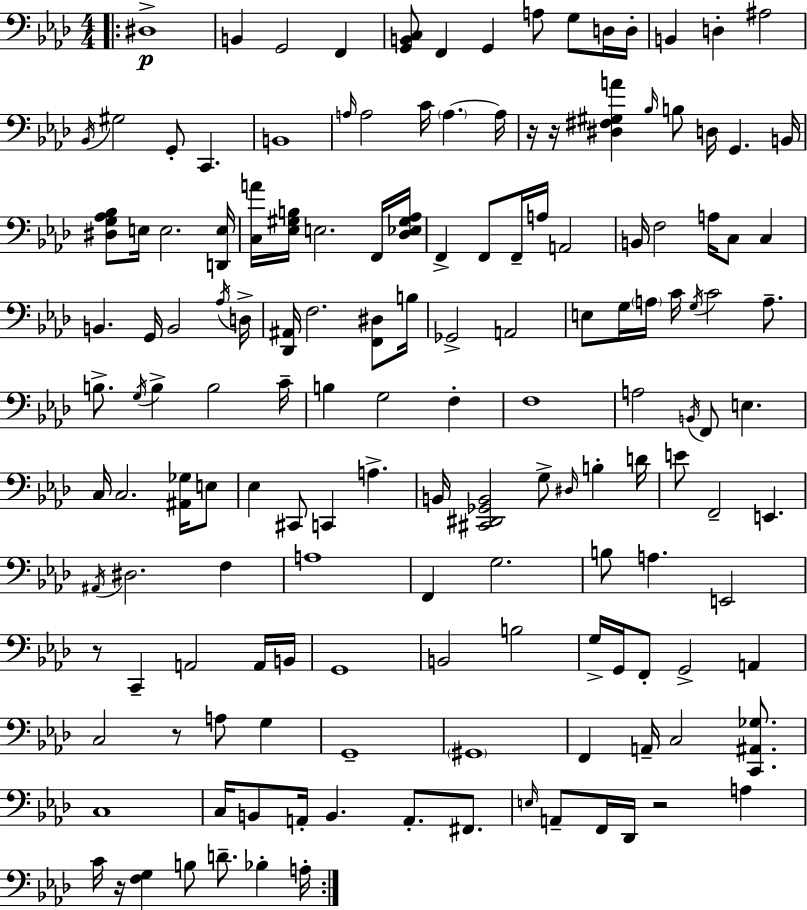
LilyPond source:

{
  \clef bass
  \numericTimeSignature
  \time 4/4
  \key aes \major
  \repeat volta 2 { \bar ".|:" dis1->\p | b,4 g,2 f,4 | <g, b, c>8 f,4 g,4 a8 g8 d16 d16-. | b,4 d4-. ais2 | \break \acciaccatura { bes,16 } gis2 g,8-. c,4. | b,1 | \grace { a16 } a2 c'16 \parenthesize a4.~ a16 | r16 r16 <dis fis gis a'>4 \grace { bes16 } b8 d16 g,4. b,16 | \break <dis g aes bes>8 e16 e2. <d, e>16 | <c a'>16 <ees gis b>16 e2. f,16 <des ees gis aes>16 | f,4-> f,8 f,16-- a16 a,2 | b,16 f2 a16 c8 c4 | \break b,4. g,16 b,2 \acciaccatura { aes16 } d16-> | <des, ais,>16 f2. <f, dis>8 b16 | ges,2-> a,2 | e8 g16 \parenthesize a16 c'16 \acciaccatura { g16 } c'2 a8.-- | \break b8.-> \acciaccatura { g16 } b4-> b2 c'16-- | b4 g2 f4-. | f1 | a2 \acciaccatura { b,16 } f,8 e4. | \break c16 c2. <ais, ges>16 e8 | ees4 cis,8 c,4 a4.-> | b,16 <cis, dis, ges, b,>2 g8-> \grace { dis16 } b4-. d'16 | e'8 f,2-- e,4. | \break \acciaccatura { ais,16 } dis2. f4 | a1 | f,4 g2. | b8 a4. e,2 | \break r8 c,4-- a,2 a,16 b,16 | g,1 | b,2 b2 | g16-> g,16 f,8-. g,2-> a,4 | \break c2 r8 a8 g4 | g,1-- | \parenthesize gis,1 | f,4 a,16-- c2 <c, ais, ges>8. | \break c1 | c16 b,8 a,16-. b,4. a,8.-. fis,8. | \grace { e16 } a,8-- f,16 des,16 r2 a4 | c'16 r16 <f g>4 b8 d'8.-- bes4-. a16-. | \break }
}